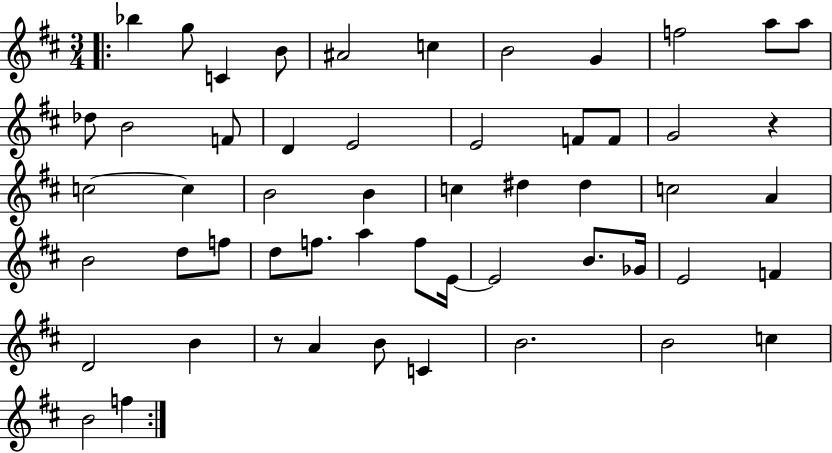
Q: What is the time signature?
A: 3/4